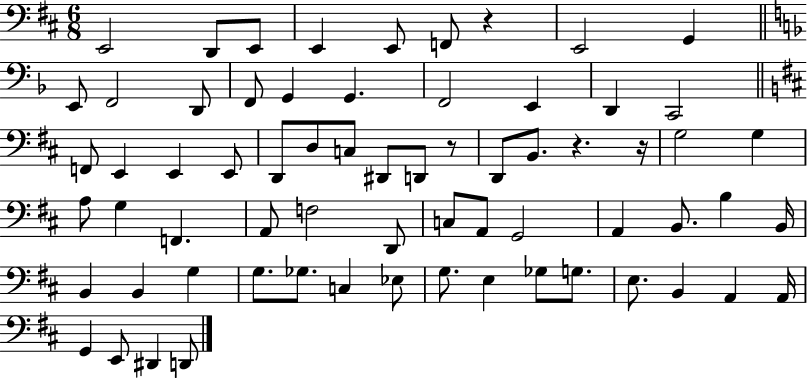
{
  \clef bass
  \numericTimeSignature
  \time 6/8
  \key d \major
  e,2 d,8 e,8 | e,4 e,8 f,8 r4 | e,2 g,4 | \bar "||" \break \key f \major e,8 f,2 d,8 | f,8 g,4 g,4. | f,2 e,4 | d,4 c,2 | \break \bar "||" \break \key d \major f,8 e,4 e,4 e,8 | d,8 d8 c8 dis,8 d,8 r8 | d,8 b,8. r4. r16 | g2 g4 | \break a8 g4 f,4. | a,8 f2 d,8 | c8 a,8 g,2 | a,4 b,8. b4 b,16 | \break b,4 b,4 g4 | g8. ges8. c4 ees8 | g8. e4 ges8 g8. | e8. b,4 a,4 a,16 | \break g,4 e,8 dis,4 d,8 | \bar "|."
}